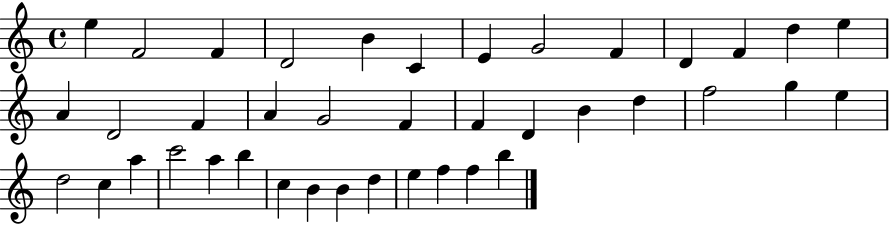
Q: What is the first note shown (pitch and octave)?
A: E5